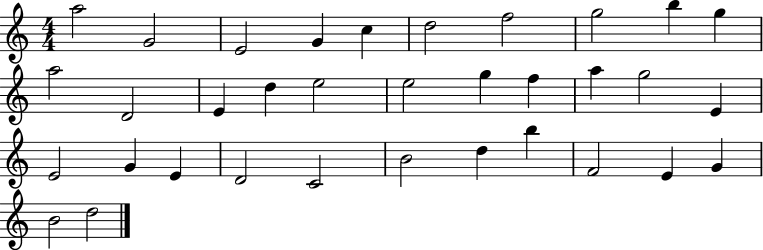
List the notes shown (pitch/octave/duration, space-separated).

A5/h G4/h E4/h G4/q C5/q D5/h F5/h G5/h B5/q G5/q A5/h D4/h E4/q D5/q E5/h E5/h G5/q F5/q A5/q G5/h E4/q E4/h G4/q E4/q D4/h C4/h B4/h D5/q B5/q F4/h E4/q G4/q B4/h D5/h